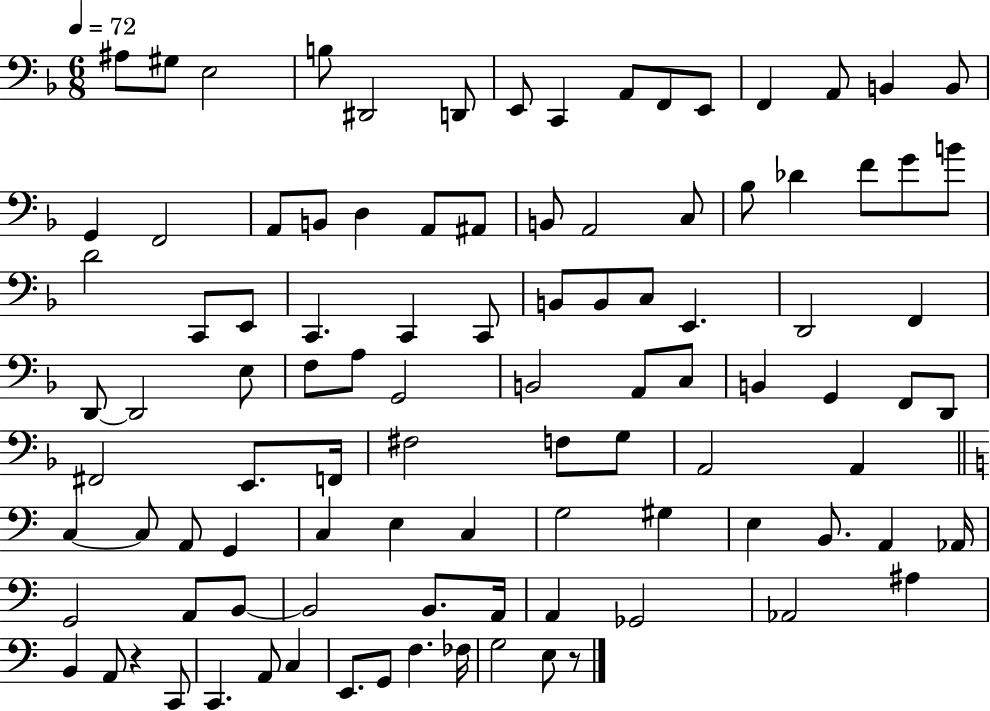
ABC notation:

X:1
T:
M:6/8
L:1/8
Q:1/4=72
K:F clef=bass
^A, ^G, E,4 | =B, ^D,,4 =D,, | E,, C,,2 A,, F,, E,, | F,,2 A,, =B,,2 =B,, |
G,,2 F,,4 | A,, =B,, D,2 A,, ^A,, | =B,, A,,4 C, | B, _D2 F G =B |
D4 C,, E,, | C,,3 C,,2 C,, | =B,, =B,, C, E,,3 | D,,4 F,,2 |
D,,- D,,4 E, | F, A, G,,4 | =B,,4 A,, C, | =B,,2 G,,2 F,, D,, |
^F,,4 E,,3/2 =F,,/2 | ^F,4 =F, G, | A,,4 A,,2 ||
K:Am clef=bass
C,2- C, A,, G,,2 | C,2 E,2 C,2 | G,4 ^G,2 | E,2 B,,3/2 A,,2 _A,,/2 |
G,,4 A,, B,,- | B,,4 B,,3/2 A,,/2 | A,,2 _G,,4 | _A,,4 ^A,2 |
B,,2 A,, z2 C,, | C,,3 A,, C,2 | E,,3/2 G,, F,3 _F,/2 | G,4 E, z |]